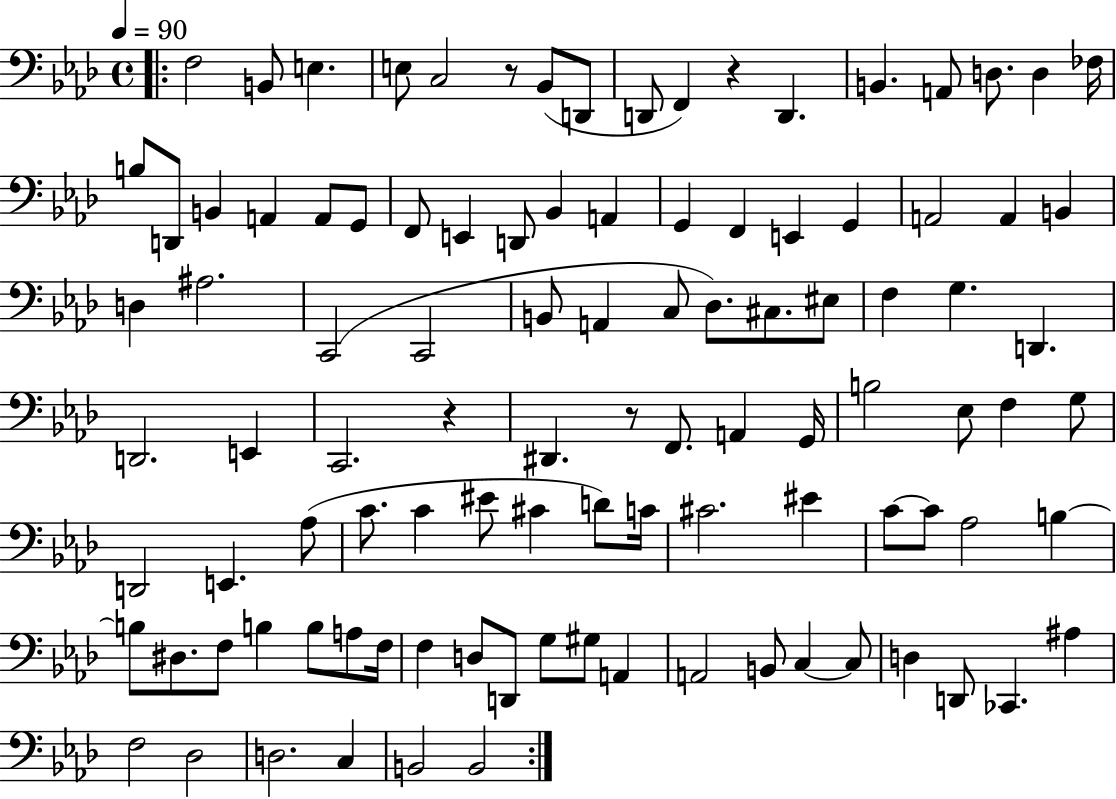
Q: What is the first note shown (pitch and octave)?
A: F3